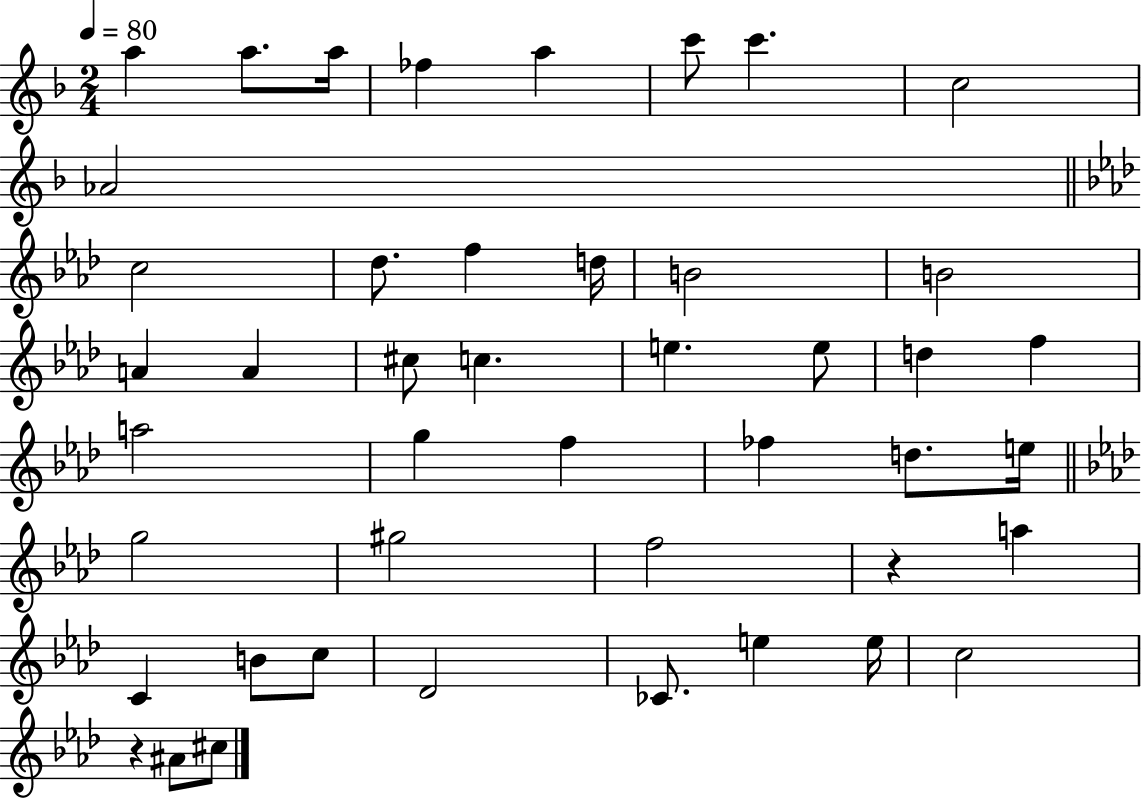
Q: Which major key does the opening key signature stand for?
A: F major